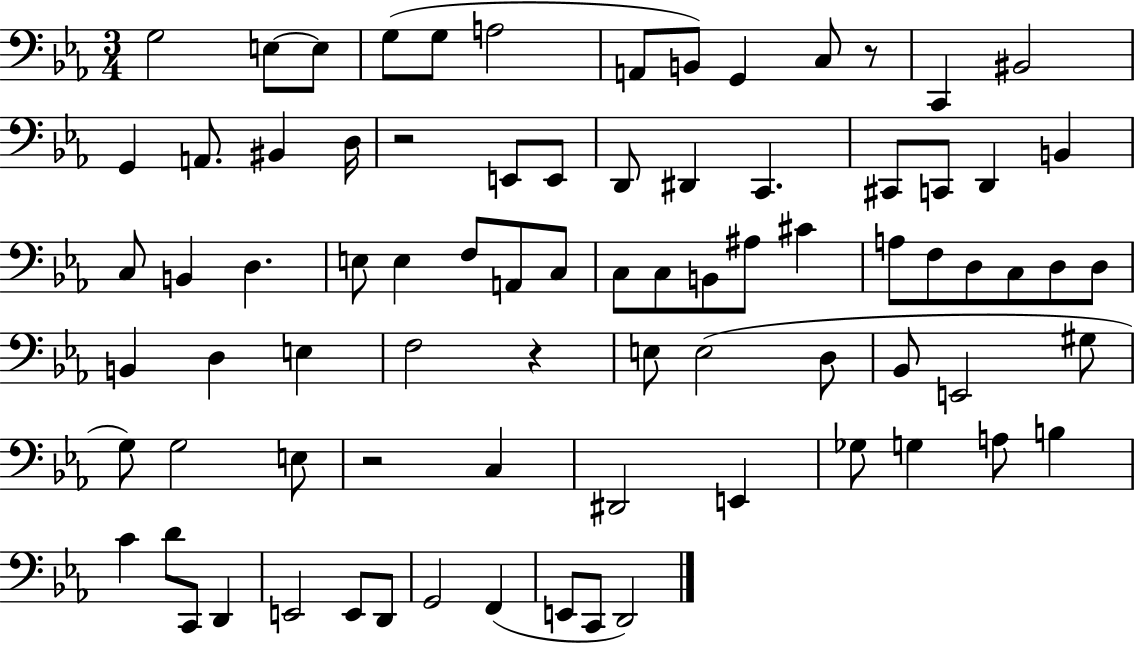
{
  \clef bass
  \numericTimeSignature
  \time 3/4
  \key ees \major
  g2 e8~ e8 | g8( g8 a2 | a,8 b,8) g,4 c8 r8 | c,4 bis,2 | \break g,4 a,8. bis,4 d16 | r2 e,8 e,8 | d,8 dis,4 c,4. | cis,8 c,8 d,4 b,4 | \break c8 b,4 d4. | e8 e4 f8 a,8 c8 | c8 c8 b,8 ais8 cis'4 | a8 f8 d8 c8 d8 d8 | \break b,4 d4 e4 | f2 r4 | e8 e2( d8 | bes,8 e,2 gis8 | \break g8) g2 e8 | r2 c4 | dis,2 e,4 | ges8 g4 a8 b4 | \break c'4 d'8 c,8 d,4 | e,2 e,8 d,8 | g,2 f,4( | e,8 c,8 d,2) | \break \bar "|."
}